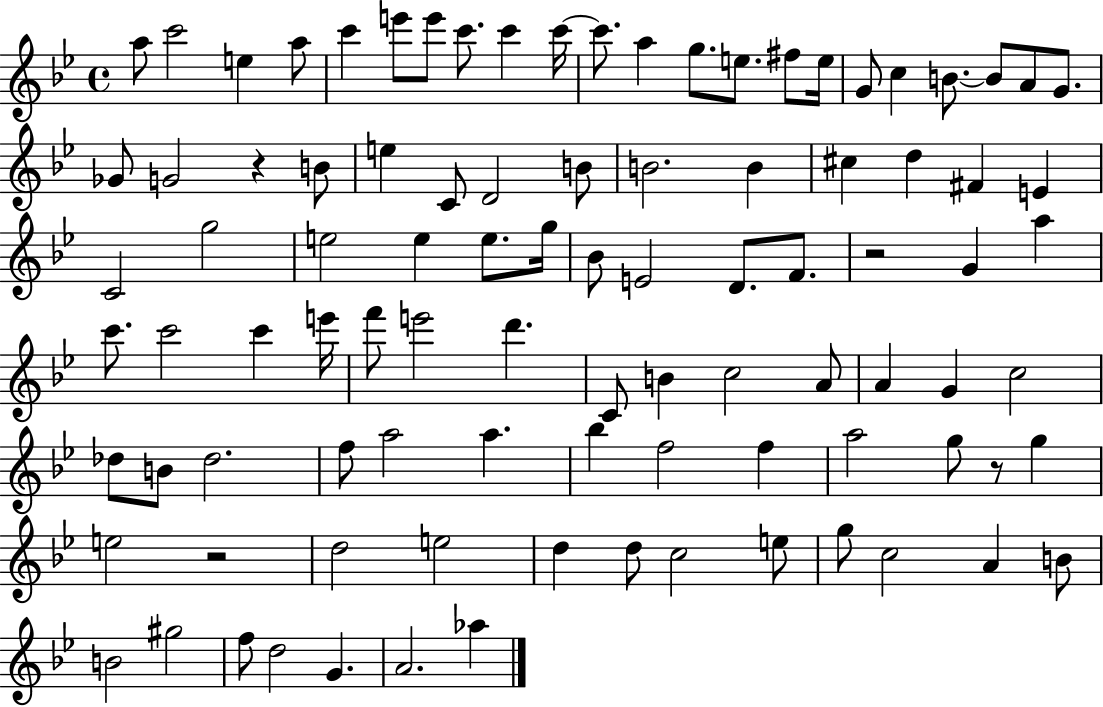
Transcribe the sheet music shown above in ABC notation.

X:1
T:
M:C
L:1/8
K:Bb
a c'4 =e2 a | c'2 =e' =e' c'3/2 c'2 c'/2- | c'3/2 a2 g3/2 =e3/2 ^f =e/2 | G c2 =B3/2- =B A G3/2 |
_G =G4 z2 =B | =e2 C D4 =B | =B6 =B2 | ^c2 d2 ^F2 =E2 |
C4 g4 | =e4 =e2 =e3/2 g/2 | B =E4 D3/2 F3/2 | z4 G2 a2 |
c'3/2 c'4 c'2 =e'/2 | f' =e'4 d'3 | C =B2 c4 A | A2 G2 c4 |
_d =B _d6 | f a4 a3 | b2 f4 f2 | a4 g z g2 |
=e4 z4 | d4 =e4 | d2 d c4 =e | g c4 A2 =B |
=B4 ^g4 | f d4 G3 | A6 _a2 |]